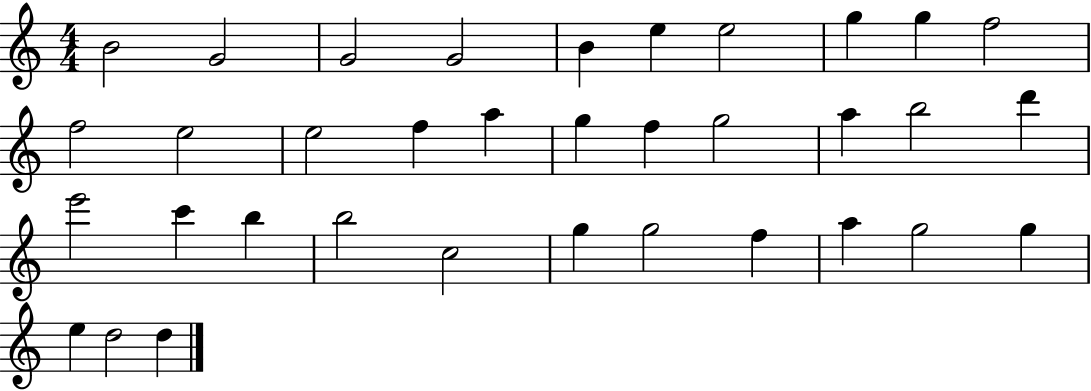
{
  \clef treble
  \numericTimeSignature
  \time 4/4
  \key c \major
  b'2 g'2 | g'2 g'2 | b'4 e''4 e''2 | g''4 g''4 f''2 | \break f''2 e''2 | e''2 f''4 a''4 | g''4 f''4 g''2 | a''4 b''2 d'''4 | \break e'''2 c'''4 b''4 | b''2 c''2 | g''4 g''2 f''4 | a''4 g''2 g''4 | \break e''4 d''2 d''4 | \bar "|."
}